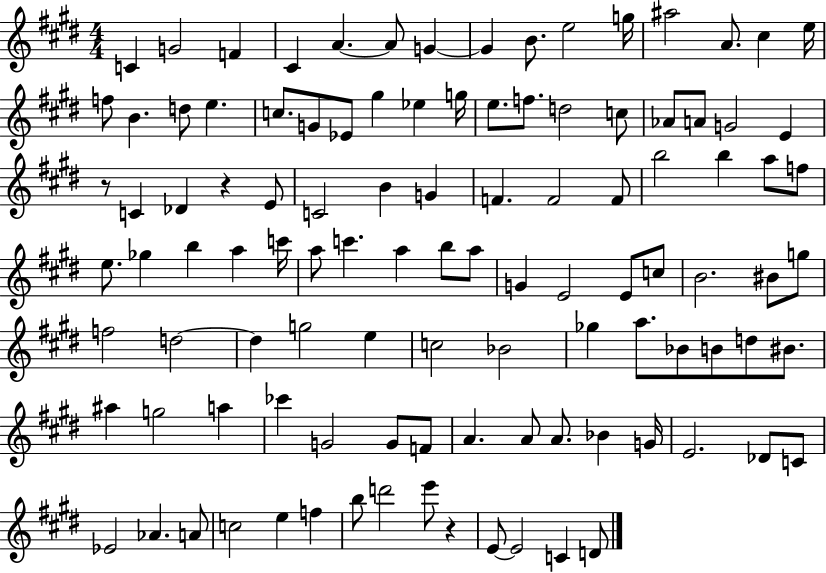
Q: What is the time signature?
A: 4/4